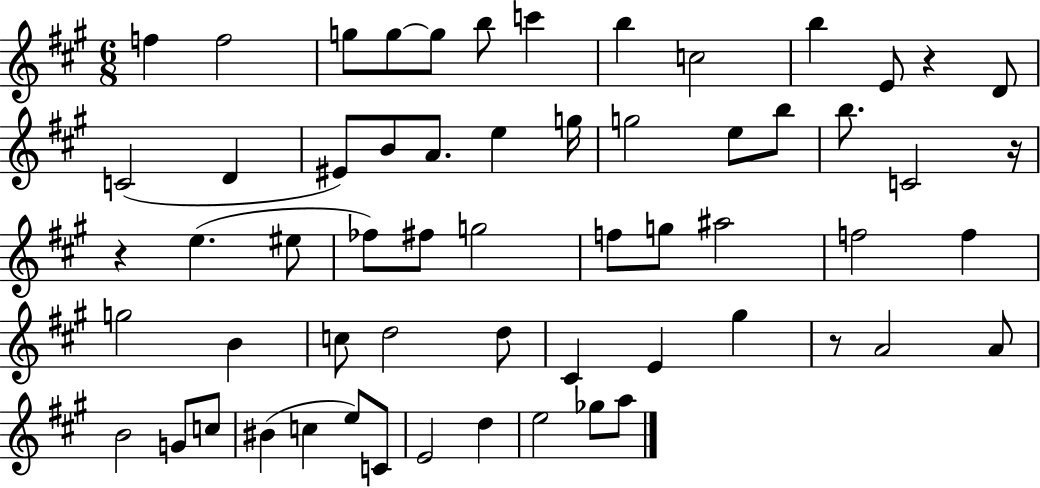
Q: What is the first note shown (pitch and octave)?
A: F5